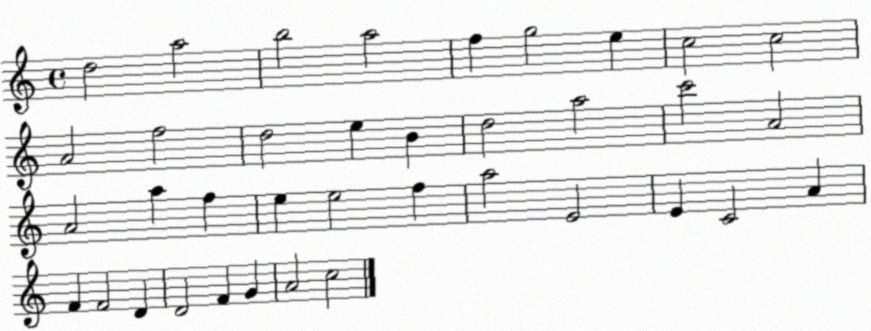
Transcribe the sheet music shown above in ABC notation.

X:1
T:
M:C
L:1/8
K:C
d4 a4 | b4 a4 | f2 g4 e2 | c4 c4 |
A4 f4 | d4 e2 B2 | d4 a4 | c'4 A4 |
A4 a2 f2 | e2 e4 f2 | a4 E4 | E2 C4 A2 |
F2 F4 D2 | D4 F2 G2 | A4 c4 |]